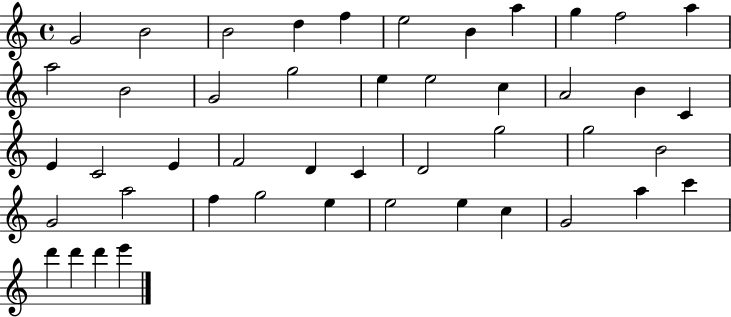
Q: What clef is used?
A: treble